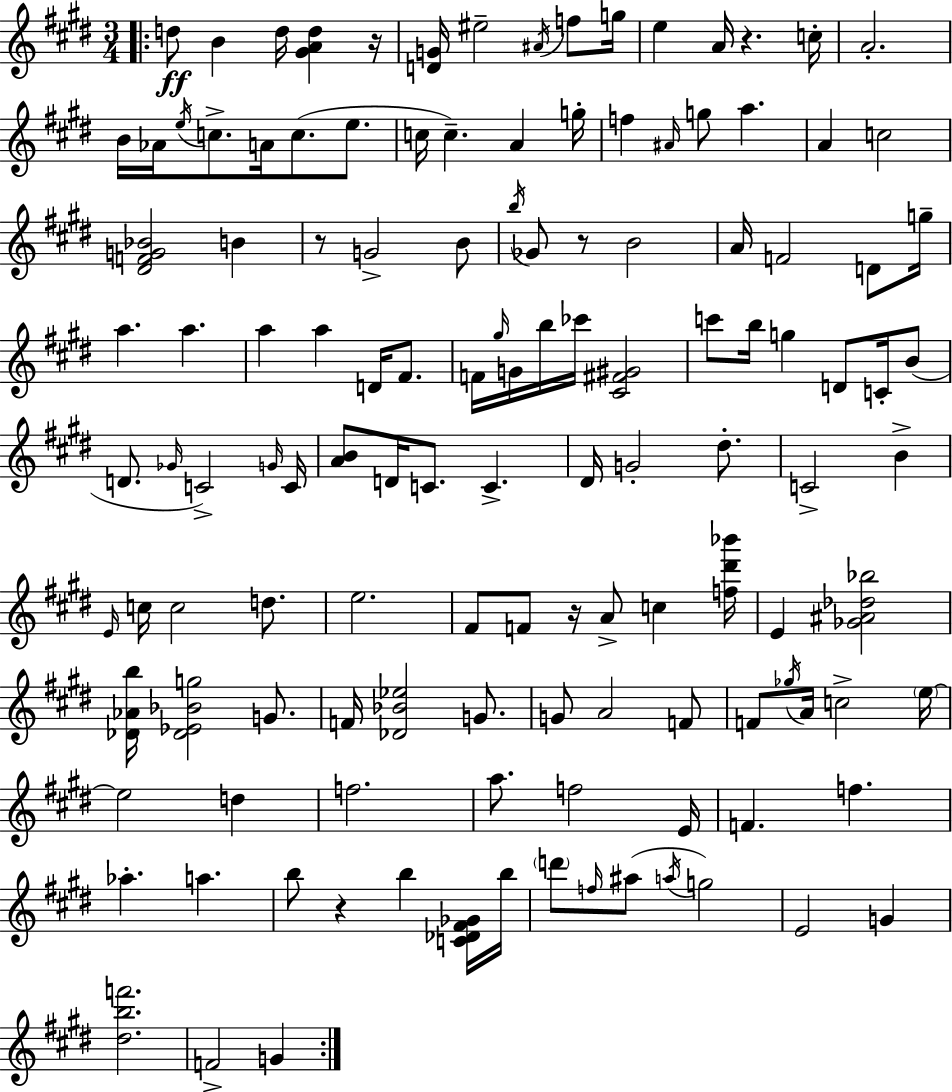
X:1
T:
M:3/4
L:1/8
K:E
|: !ff!=d B2 =d/2 [GA=d]2 z/2 | [=D=G]/2 !tenuto!^e4 {/^A/2} =f =g/2 | e2 A/2 z3 .=c/2 | .A6 |
B/2 _A/2 {/e/2} !accent!=c3/2 =A/2 (=c3/2 e3/2 | =c/2 !tenuto!=c3) A2 .=g/2 | =f2 {^A/2} =g =a3 | A2 =c4 |
[D=F=G_B]4 =B2 | z !accent!=G4 B | {/b/2} _G z B4 | A/2 =F4 =D !tenuto!=g/2 |
a3 a3 | a2 a2 =D/2 F3/2 | =F/2 {g/2} =G/2 b/2 _c'/2 [^C^F^G]4 | =c' b/2 =g2 =D .=C/2 (B |
=D3/2 {_G/2} !accent!=C4) {=G/2} =C/2 | [AB] =D/2 =C3/2 !accent!=C3 | D/2 .=G4 .d3/2 | !accent!=C4 !accent!B2 |
{E/2} =c/2 =c4 =d3/2 | e6 | F =F z/2 !accent!A =c2 [=fd'_b']/2 | E2 [_G^A_d_b]4 |
[_D_Ab]/2 [_D_E_B=g]4 =G3/2 | =F/2 [_D_B_e]4 =G3/2 | =G A4 =F | =F {/_g/2} A/2 !accent!=c4 e/2- |
e4 =d2 | =f6 | a3/2 =f4 E/2 | =F3 =f3 |
._a3 =a3 | b z2 b2 [=C_DF_G]/2 b/2 | =d' {=f/2} (^a {/=a/2} =g4) | E4 =G2 |
[db=f']6 | !accent!=F4 =G2 :|